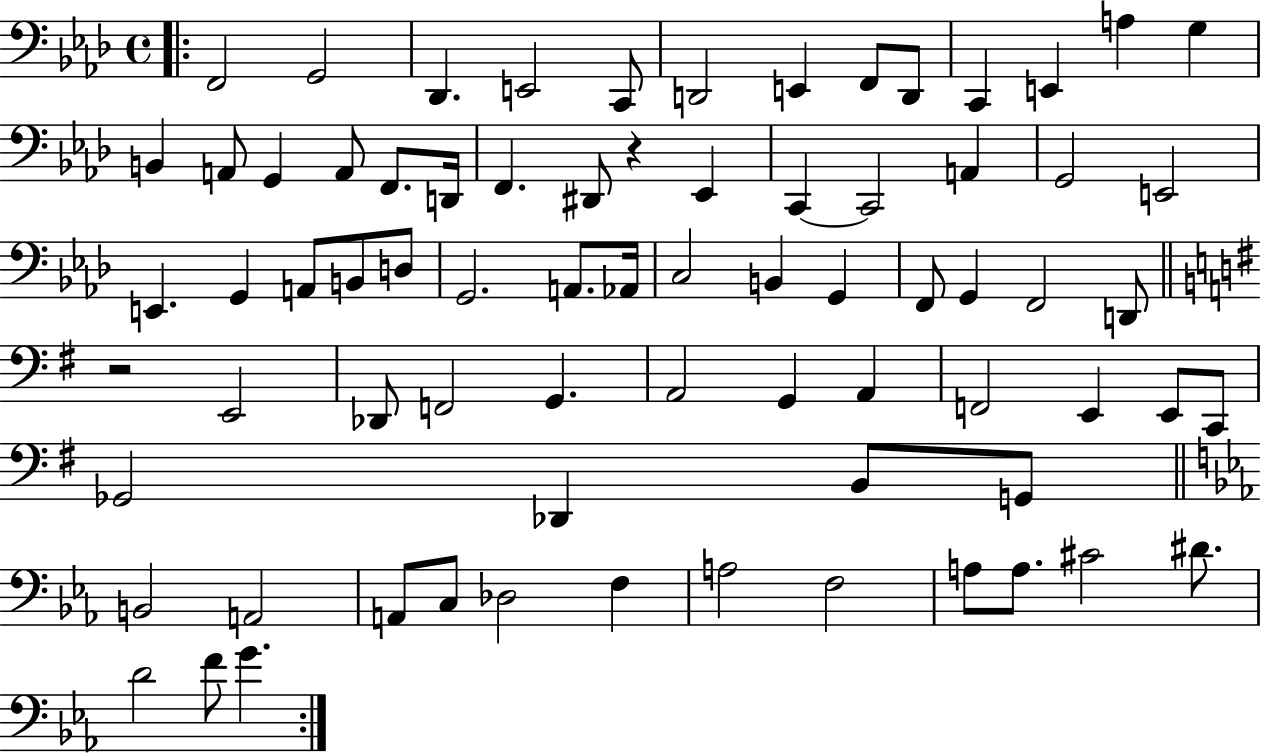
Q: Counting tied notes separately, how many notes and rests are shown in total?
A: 74